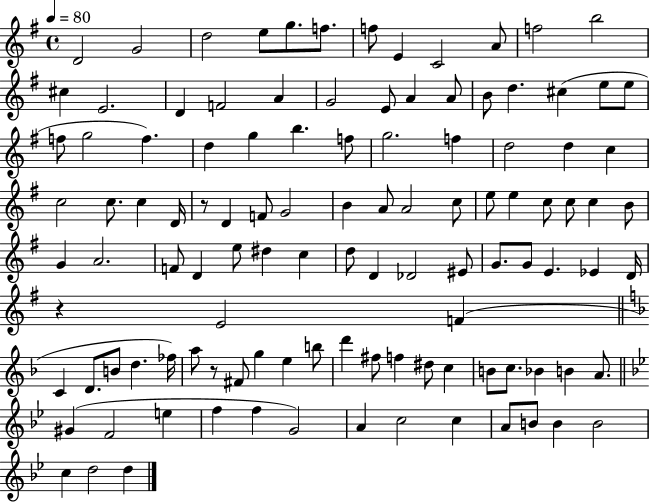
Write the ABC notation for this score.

X:1
T:
M:C
L:1/8
Q:1/4=80
K:G
D4 G4 | d4 e g3/2 =f3/2 | =f E2 C4 A | =f4 b4 |
^c2 E6 | D2 =F4 A2 | G4 E A2 A | B d3 (^c2 e e |
=f g4 =f3) | d2 g2 b3 =f | g6 =f2 | d4 d2 c2 |
c4 c3/2 c2 D/2 | z D2 =F G4 | B2 A A4 c | e e2 c c c2 B |
G2 A6 | =F D2 e ^d2 c2 | d D2 _D4 ^E | G3/2 G E3 _E2 D/2 |
z2 E4 (=F2 ||
K:F
C2 D3/2 =B d3 _f/2) | a z ^F g2 e2 =b | d'2 ^f =f2 ^d c2 | =B c3/2 _B2 =B2 A3/2 ||
K:Bb
(^G2 F4 =e2 | f2 f2 G4) | A2 c4 c2 | A =B =B2 =B4 |
c2 d4 d2 |]